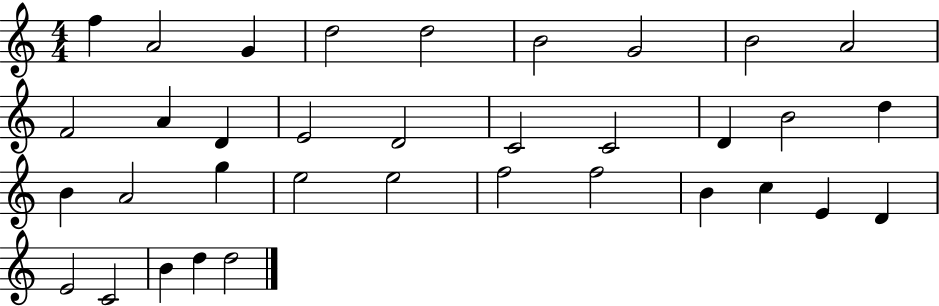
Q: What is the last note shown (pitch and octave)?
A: D5